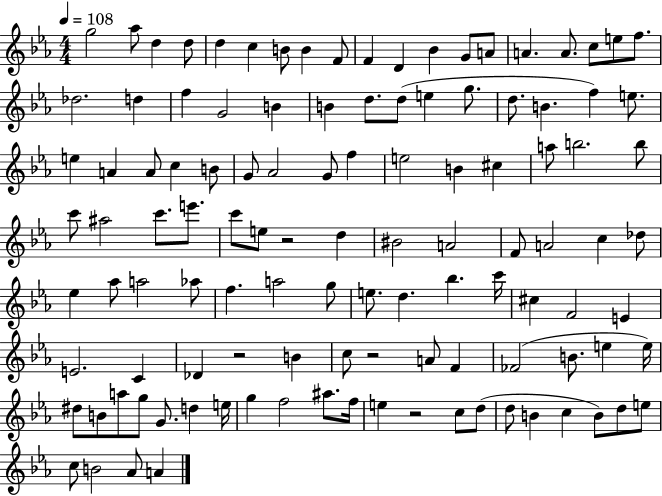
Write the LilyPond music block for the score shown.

{
  \clef treble
  \numericTimeSignature
  \time 4/4
  \key ees \major
  \tempo 4 = 108
  g''2 aes''8 d''4 d''8 | d''4 c''4 b'8 b'4 f'8 | f'4 d'4 bes'4 g'8 a'8 | a'4. a'8. c''8 e''8 f''8. | \break des''2. d''4 | f''4 g'2 b'4 | b'4 d''8. d''8( e''4 g''8. | d''8. b'4. f''4) e''8. | \break e''4 a'4 a'8 c''4 b'8 | g'8 aes'2 g'8 f''4 | e''2 b'4 cis''4 | a''8 b''2. b''8 | \break c'''8 ais''2 c'''8. e'''8. | c'''8 e''8 r2 d''4 | bis'2 a'2 | f'8 a'2 c''4 des''8 | \break ees''4 aes''8 a''2 aes''8 | f''4. a''2 g''8 | e''8. d''4. bes''4. c'''16 | cis''4 f'2 e'4 | \break e'2. c'4 | des'4 r2 b'4 | c''8 r2 a'8 f'4 | fes'2( b'8. e''4 e''16) | \break dis''8 b'8 a''8 g''8 g'8. d''4 e''16 | g''4 f''2 ais''8. f''16 | e''4 r2 c''8 d''8( | d''8 b'4 c''4 b'8) d''8 e''8 | \break c''8 b'2 aes'8 a'4 | \bar "|."
}